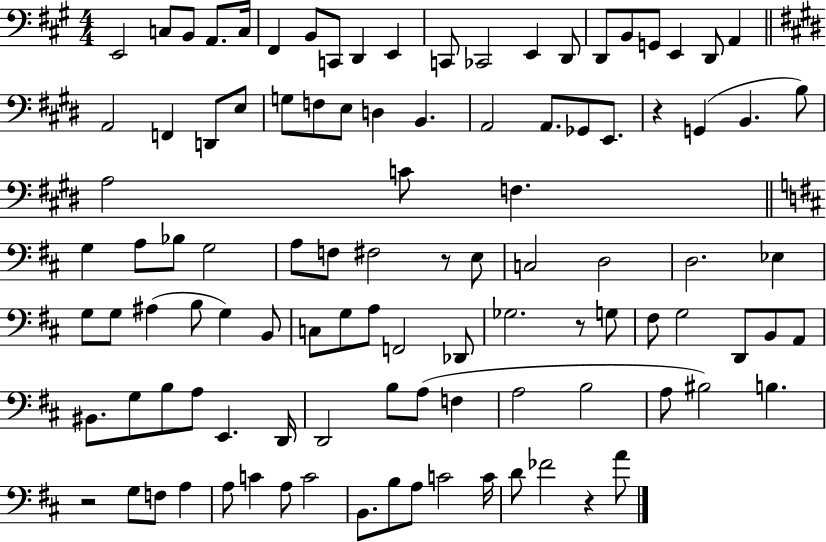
E2/h C3/e B2/e A2/e. C3/s F#2/q B2/e C2/e D2/q E2/q C2/e Cb2/h E2/q D2/e D2/e B2/e G2/e E2/q D2/e A2/q A2/h F2/q D2/e E3/e G3/e F3/e E3/e D3/q B2/q. A2/h A2/e. Gb2/e E2/e. R/q G2/q B2/q. B3/e A3/h C4/e F3/q. G3/q A3/e Bb3/e G3/h A3/e F3/e F#3/h R/e E3/e C3/h D3/h D3/h. Eb3/q G3/e G3/e A#3/q B3/e G3/q B2/e C3/e G3/e A3/e F2/h Db2/e Gb3/h. R/e G3/e F#3/e G3/h D2/e B2/e A2/e B#2/e. G3/e B3/e A3/e E2/q. D2/s D2/h B3/e A3/e F3/q A3/h B3/h A3/e B#3/h B3/q. R/h G3/e F3/e A3/q A3/e C4/q A3/e C4/h B2/e. B3/e A3/e C4/h C4/s D4/e Fb4/h R/q A4/e